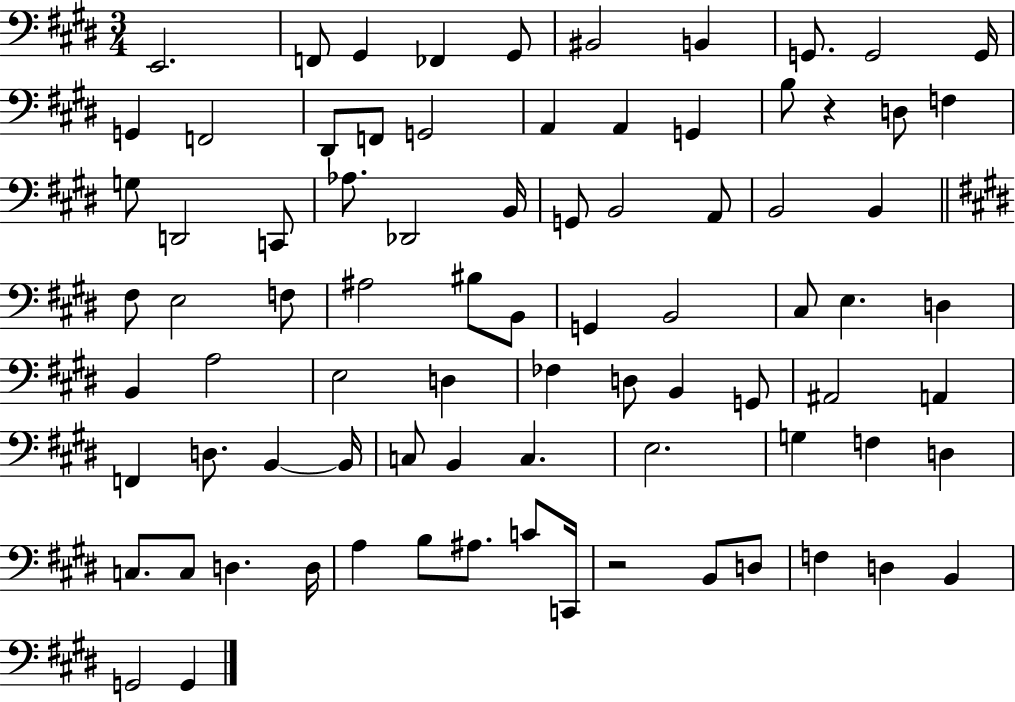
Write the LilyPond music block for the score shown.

{
  \clef bass
  \numericTimeSignature
  \time 3/4
  \key e \major
  e,2. | f,8 gis,4 fes,4 gis,8 | bis,2 b,4 | g,8. g,2 g,16 | \break g,4 f,2 | dis,8 f,8 g,2 | a,4 a,4 g,4 | b8 r4 d8 f4 | \break g8 d,2 c,8 | aes8. des,2 b,16 | g,8 b,2 a,8 | b,2 b,4 | \break \bar "||" \break \key e \major fis8 e2 f8 | ais2 bis8 b,8 | g,4 b,2 | cis8 e4. d4 | \break b,4 a2 | e2 d4 | fes4 d8 b,4 g,8 | ais,2 a,4 | \break f,4 d8. b,4~ b,16 | c8 b,4 c4. | e2. | g4 f4 d4 | \break c8. c8 d4. d16 | a4 b8 ais8. c'8 c,16 | r2 b,8 d8 | f4 d4 b,4 | \break g,2 g,4 | \bar "|."
}